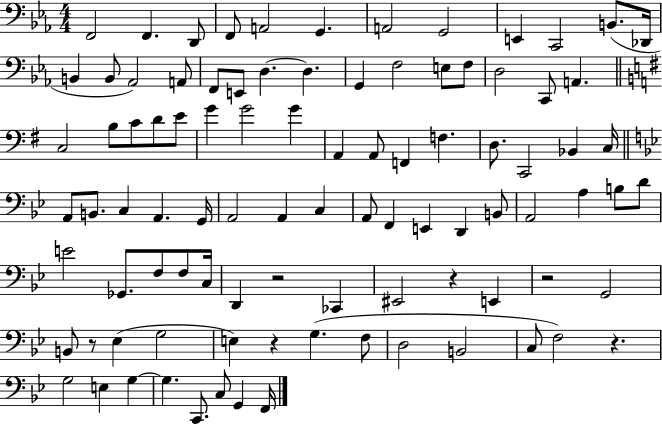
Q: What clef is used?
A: bass